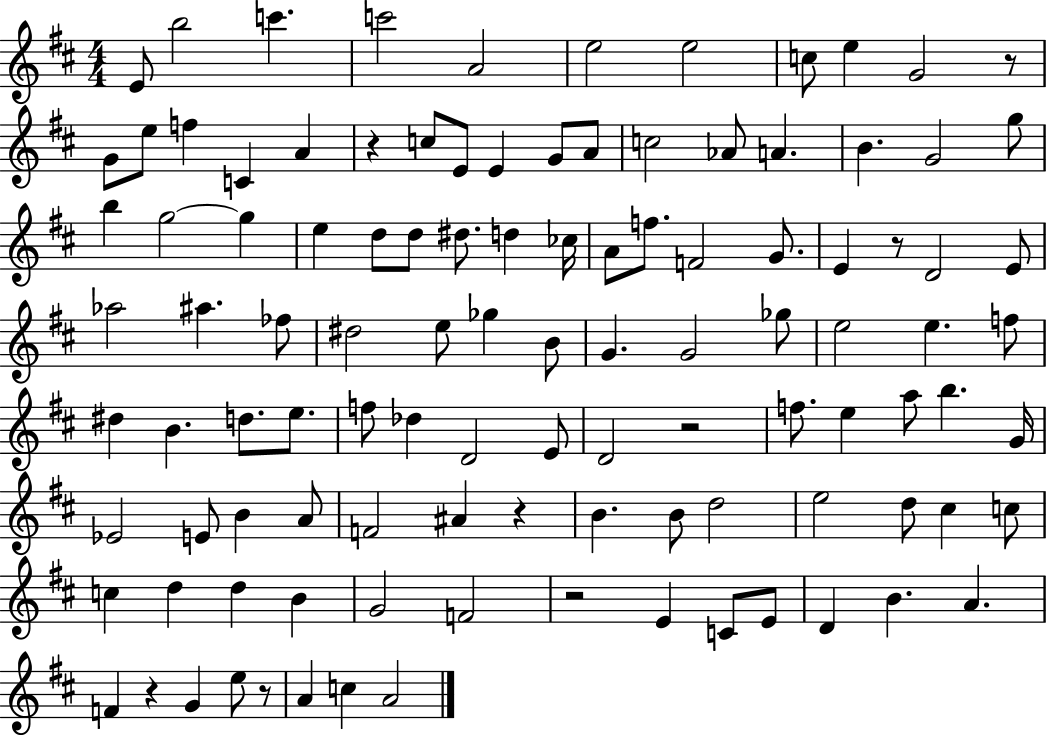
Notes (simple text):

E4/e B5/h C6/q. C6/h A4/h E5/h E5/h C5/e E5/q G4/h R/e G4/e E5/e F5/q C4/q A4/q R/q C5/e E4/e E4/q G4/e A4/e C5/h Ab4/e A4/q. B4/q. G4/h G5/e B5/q G5/h G5/q E5/q D5/e D5/e D#5/e. D5/q Cb5/s A4/e F5/e. F4/h G4/e. E4/q R/e D4/h E4/e Ab5/h A#5/q. Fb5/e D#5/h E5/e Gb5/q B4/e G4/q. G4/h Gb5/e E5/h E5/q. F5/e D#5/q B4/q. D5/e. E5/e. F5/e Db5/q D4/h E4/e D4/h R/h F5/e. E5/q A5/e B5/q. G4/s Eb4/h E4/e B4/q A4/e F4/h A#4/q R/q B4/q. B4/e D5/h E5/h D5/e C#5/q C5/e C5/q D5/q D5/q B4/q G4/h F4/h R/h E4/q C4/e E4/e D4/q B4/q. A4/q. F4/q R/q G4/q E5/e R/e A4/q C5/q A4/h